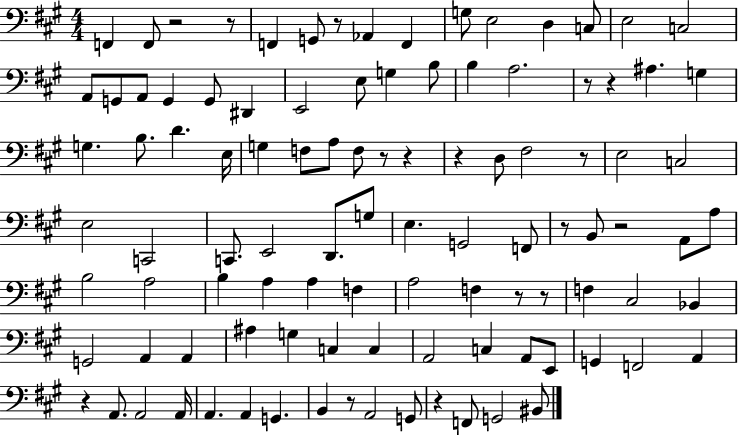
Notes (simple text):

F2/q F2/e R/h R/e F2/q G2/e R/e Ab2/q F2/q G3/e E3/h D3/q C3/e E3/h C3/h A2/e G2/e A2/e G2/q G2/e D#2/q E2/h E3/e G3/q B3/e B3/q A3/h. R/e R/q A#3/q. G3/q G3/q. B3/e. D4/q. E3/s G3/q F3/e A3/e F3/e R/e R/q R/q D3/e F#3/h R/e E3/h C3/h E3/h C2/h C2/e. E2/h D2/e. G3/e E3/q. G2/h F2/e R/e B2/e R/h A2/e A3/e B3/h A3/h B3/q A3/q A3/q F3/q A3/h F3/q R/e R/e F3/q C#3/h Bb2/q G2/h A2/q A2/q A#3/q G3/q C3/q C3/q A2/h C3/q A2/e E2/e G2/q F2/h A2/q R/q A2/e. A2/h A2/s A2/q. A2/q G2/q. B2/q R/e A2/h G2/e R/q F2/e G2/h B#2/e